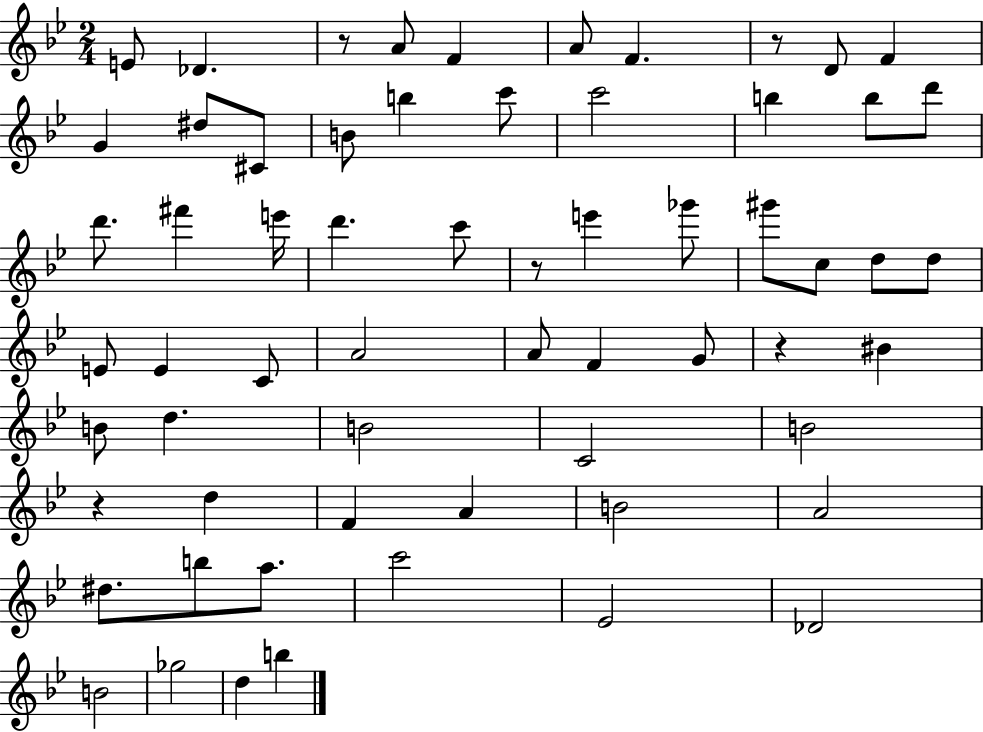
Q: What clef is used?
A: treble